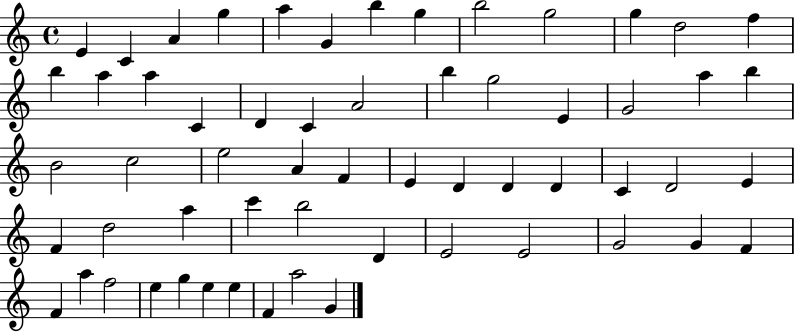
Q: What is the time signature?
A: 4/4